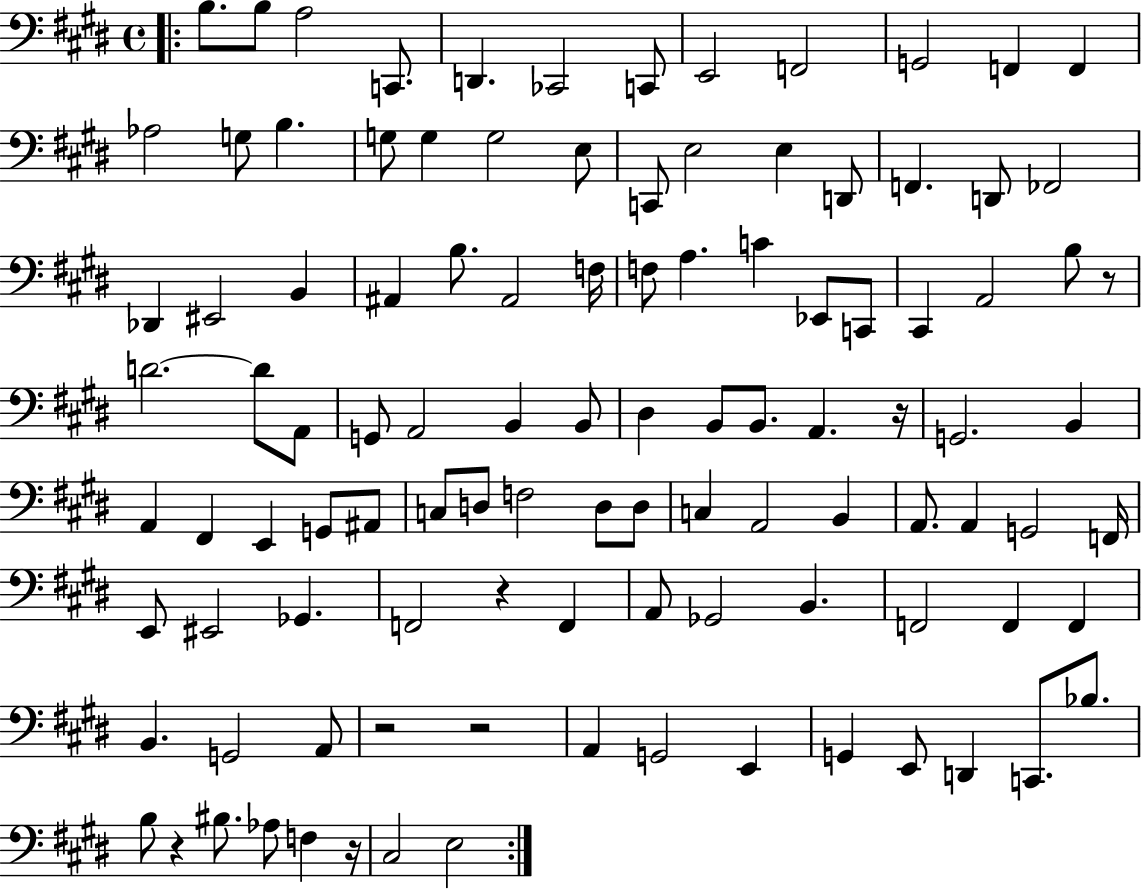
B3/e. B3/e A3/h C2/e. D2/q. Cb2/h C2/e E2/h F2/h G2/h F2/q F2/q Ab3/h G3/e B3/q. G3/e G3/q G3/h E3/e C2/e E3/h E3/q D2/e F2/q. D2/e Fb2/h Db2/q E#2/h B2/q A#2/q B3/e. A#2/h F3/s F3/e A3/q. C4/q Eb2/e C2/e C#2/q A2/h B3/e R/e D4/h. D4/e A2/e G2/e A2/h B2/q B2/e D#3/q B2/e B2/e. A2/q. R/s G2/h. B2/q A2/q F#2/q E2/q G2/e A#2/e C3/e D3/e F3/h D3/e D3/e C3/q A2/h B2/q A2/e. A2/q G2/h F2/s E2/e E#2/h Gb2/q. F2/h R/q F2/q A2/e Gb2/h B2/q. F2/h F2/q F2/q B2/q. G2/h A2/e R/h R/h A2/q G2/h E2/q G2/q E2/e D2/q C2/e. Bb3/e. B3/e R/q B#3/e. Ab3/e F3/q R/s C#3/h E3/h